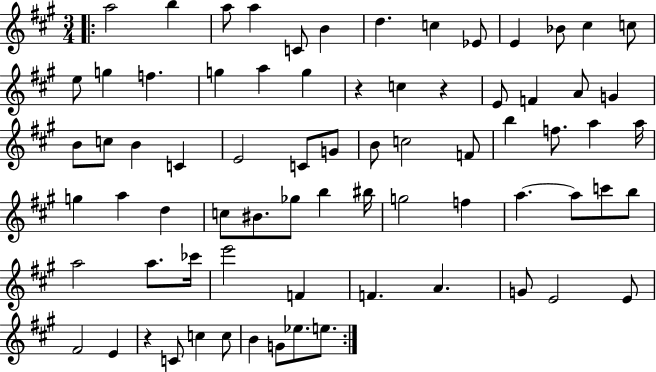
{
  \clef treble
  \numericTimeSignature
  \time 3/4
  \key a \major
  \repeat volta 2 { \bar ".|:" a''2 b''4 | a''8 a''4 c'8 b'4 | d''4. c''4 ees'8 | e'4 bes'8 cis''4 c''8 | \break e''8 g''4 f''4. | g''4 a''4 g''4 | r4 c''4 r4 | e'8 f'4 a'8 g'4 | \break b'8 c''8 b'4 c'4 | e'2 c'8 g'8 | b'8 c''2 f'8 | b''4 f''8. a''4 a''16 | \break g''4 a''4 d''4 | c''8 bis'8. ges''8 b''4 bis''16 | g''2 f''4 | a''4.~ a''8 c'''8 b''8 | \break a''2 a''8. ces'''16 | e'''2 f'4 | f'4. a'4. | g'8 e'2 e'8 | \break fis'2 e'4 | r4 c'8 c''4 c''8 | b'4 g'8 ees''8. e''8. | }
}